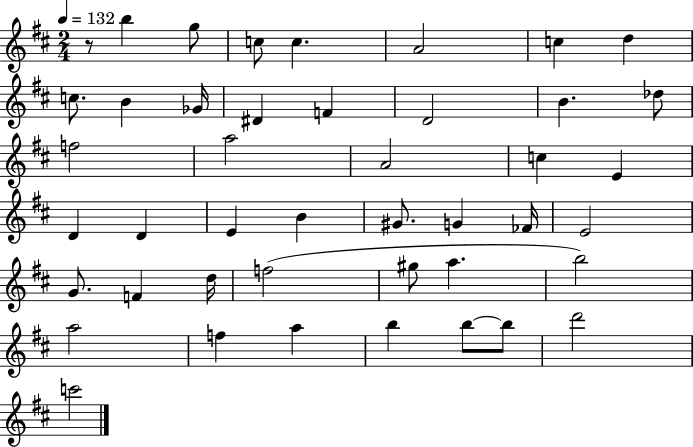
{
  \clef treble
  \numericTimeSignature
  \time 2/4
  \key d \major
  \tempo 4 = 132
  r8 b''4 g''8 | c''8 c''4. | a'2 | c''4 d''4 | \break c''8. b'4 ges'16 | dis'4 f'4 | d'2 | b'4. des''8 | \break f''2 | a''2 | a'2 | c''4 e'4 | \break d'4 d'4 | e'4 b'4 | gis'8. g'4 fes'16 | e'2 | \break g'8. f'4 d''16 | f''2( | gis''8 a''4. | b''2) | \break a''2 | f''4 a''4 | b''4 b''8~ b''8 | d'''2 | \break c'''2 | \bar "|."
}